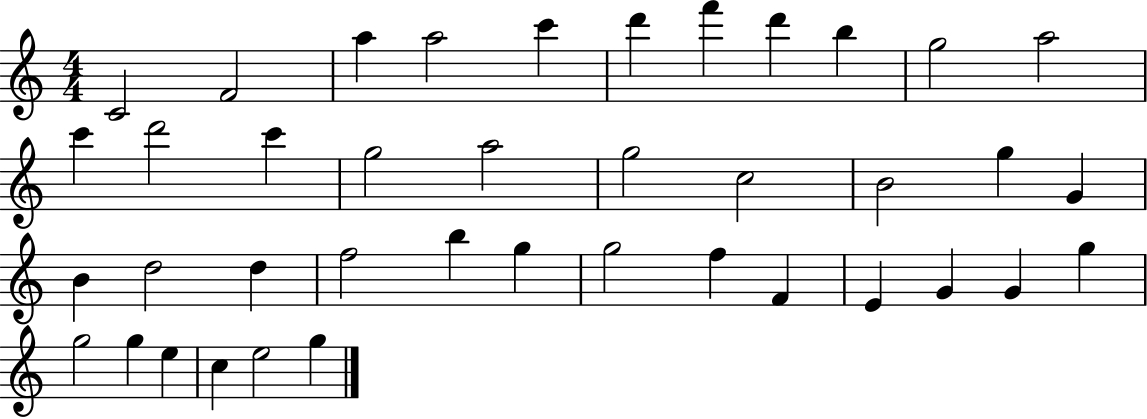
{
  \clef treble
  \numericTimeSignature
  \time 4/4
  \key c \major
  c'2 f'2 | a''4 a''2 c'''4 | d'''4 f'''4 d'''4 b''4 | g''2 a''2 | \break c'''4 d'''2 c'''4 | g''2 a''2 | g''2 c''2 | b'2 g''4 g'4 | \break b'4 d''2 d''4 | f''2 b''4 g''4 | g''2 f''4 f'4 | e'4 g'4 g'4 g''4 | \break g''2 g''4 e''4 | c''4 e''2 g''4 | \bar "|."
}